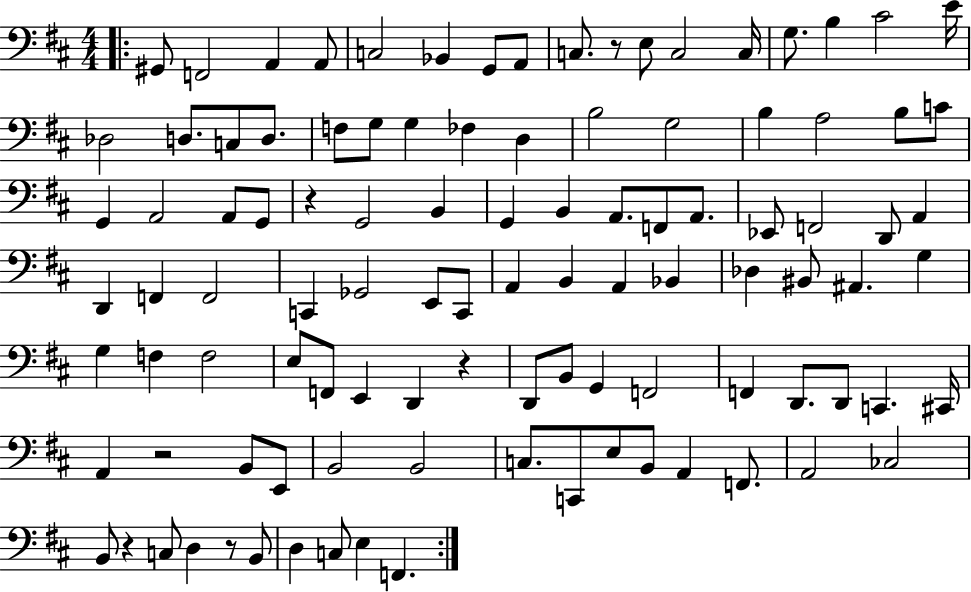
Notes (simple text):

G#2/e F2/h A2/q A2/e C3/h Bb2/q G2/e A2/e C3/e. R/e E3/e C3/h C3/s G3/e. B3/q C#4/h E4/s Db3/h D3/e. C3/e D3/e. F3/e G3/e G3/q Fb3/q D3/q B3/h G3/h B3/q A3/h B3/e C4/e G2/q A2/h A2/e G2/e R/q G2/h B2/q G2/q B2/q A2/e. F2/e A2/e. Eb2/e F2/h D2/e A2/q D2/q F2/q F2/h C2/q Gb2/h E2/e C2/e A2/q B2/q A2/q Bb2/q Db3/q B#2/e A#2/q. G3/q G3/q F3/q F3/h E3/e F2/e E2/q D2/q R/q D2/e B2/e G2/q F2/h F2/q D2/e. D2/e C2/q. C#2/s A2/q R/h B2/e E2/e B2/h B2/h C3/e. C2/e E3/e B2/e A2/q F2/e. A2/h Cb3/h B2/e R/q C3/e D3/q R/e B2/e D3/q C3/e E3/q F2/q.